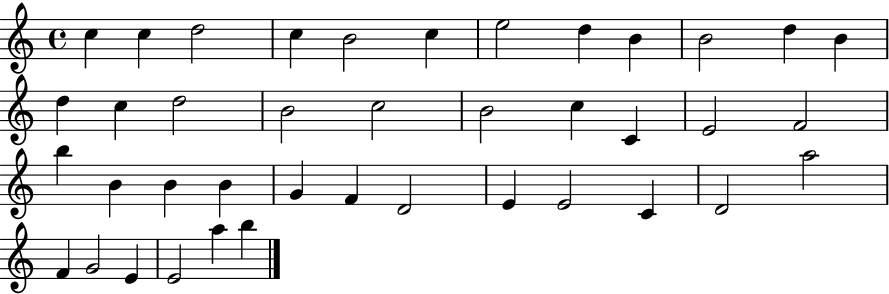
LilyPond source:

{
  \clef treble
  \time 4/4
  \defaultTimeSignature
  \key c \major
  c''4 c''4 d''2 | c''4 b'2 c''4 | e''2 d''4 b'4 | b'2 d''4 b'4 | \break d''4 c''4 d''2 | b'2 c''2 | b'2 c''4 c'4 | e'2 f'2 | \break b''4 b'4 b'4 b'4 | g'4 f'4 d'2 | e'4 e'2 c'4 | d'2 a''2 | \break f'4 g'2 e'4 | e'2 a''4 b''4 | \bar "|."
}